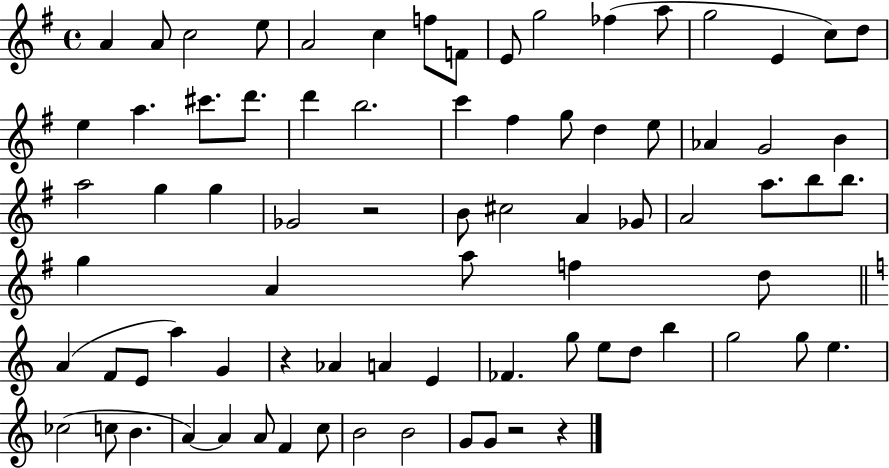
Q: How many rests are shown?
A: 4